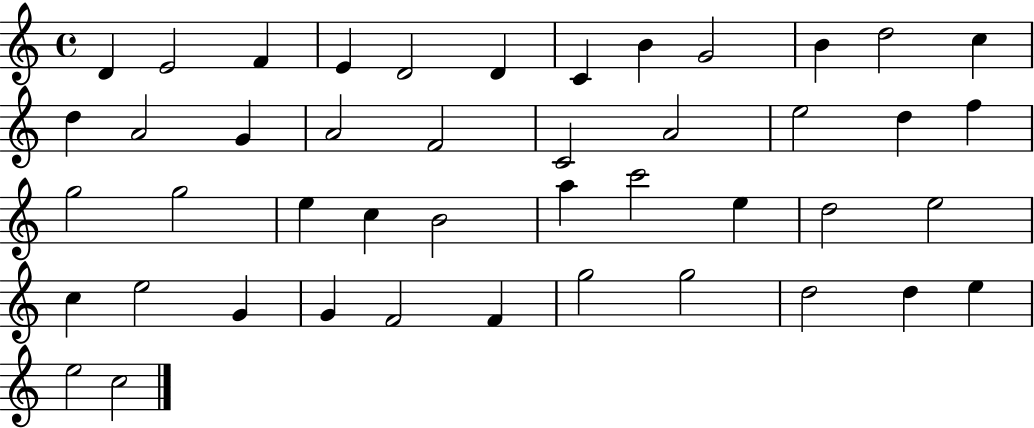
{
  \clef treble
  \time 4/4
  \defaultTimeSignature
  \key c \major
  d'4 e'2 f'4 | e'4 d'2 d'4 | c'4 b'4 g'2 | b'4 d''2 c''4 | \break d''4 a'2 g'4 | a'2 f'2 | c'2 a'2 | e''2 d''4 f''4 | \break g''2 g''2 | e''4 c''4 b'2 | a''4 c'''2 e''4 | d''2 e''2 | \break c''4 e''2 g'4 | g'4 f'2 f'4 | g''2 g''2 | d''2 d''4 e''4 | \break e''2 c''2 | \bar "|."
}